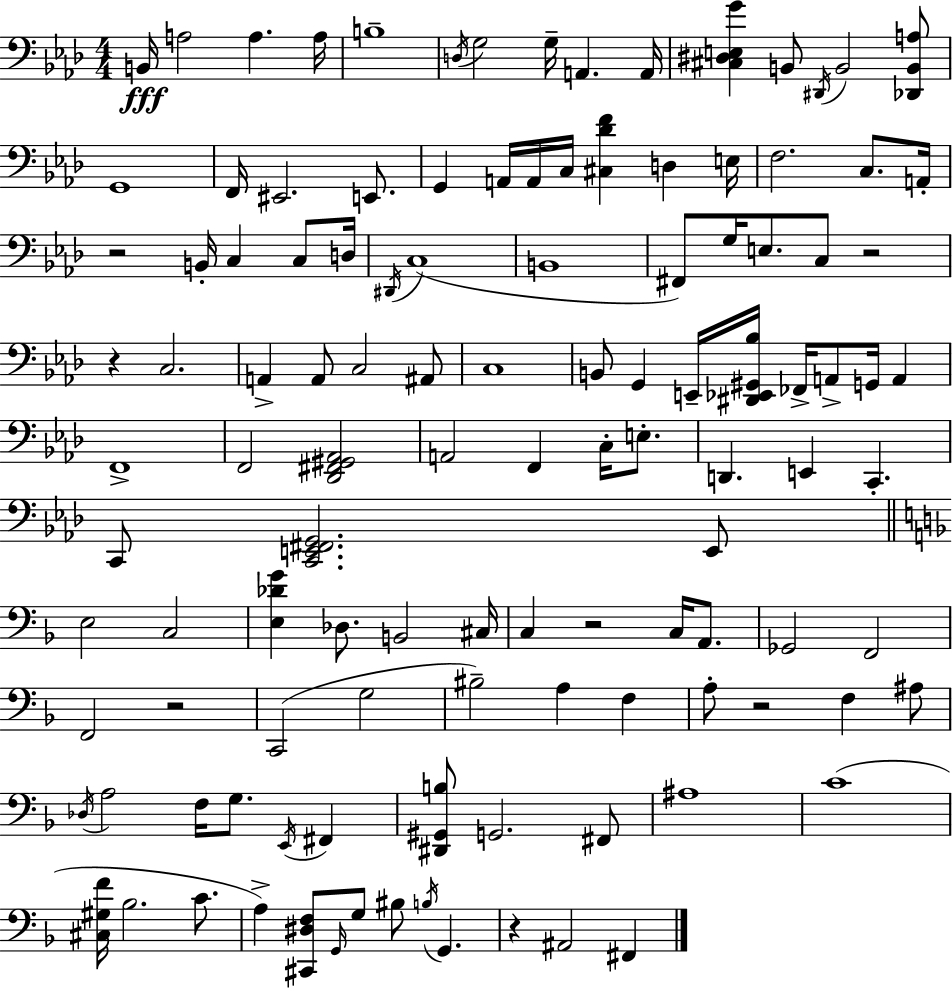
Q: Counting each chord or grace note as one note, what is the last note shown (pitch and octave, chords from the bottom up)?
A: F#2